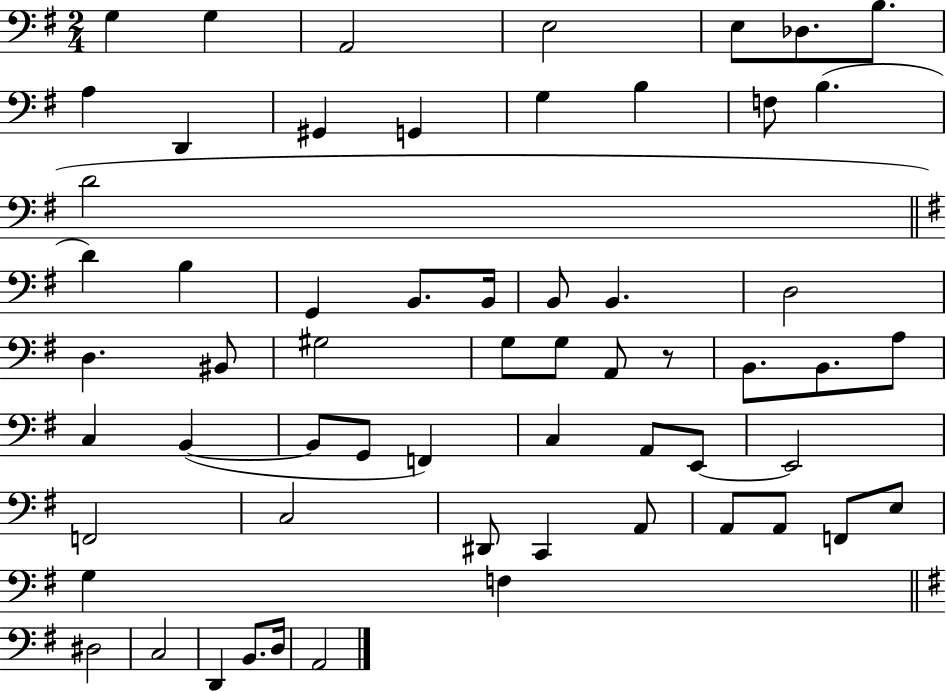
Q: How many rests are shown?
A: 1